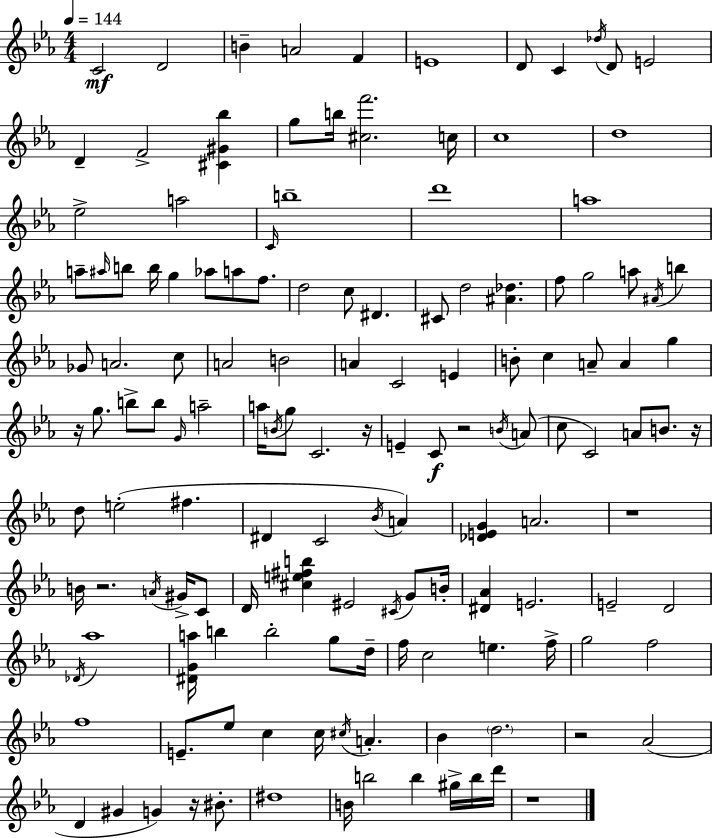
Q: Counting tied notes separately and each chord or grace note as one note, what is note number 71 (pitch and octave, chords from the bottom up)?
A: A4